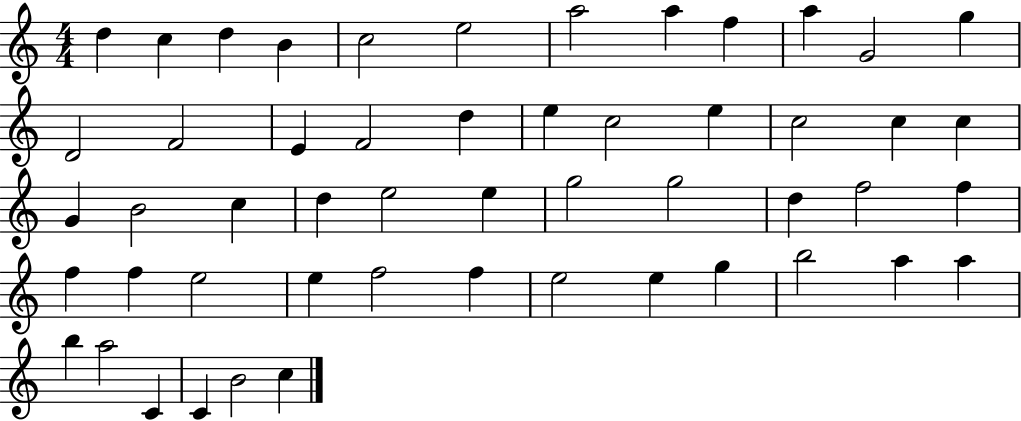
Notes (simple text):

D5/q C5/q D5/q B4/q C5/h E5/h A5/h A5/q F5/q A5/q G4/h G5/q D4/h F4/h E4/q F4/h D5/q E5/q C5/h E5/q C5/h C5/q C5/q G4/q B4/h C5/q D5/q E5/h E5/q G5/h G5/h D5/q F5/h F5/q F5/q F5/q E5/h E5/q F5/h F5/q E5/h E5/q G5/q B5/h A5/q A5/q B5/q A5/h C4/q C4/q B4/h C5/q